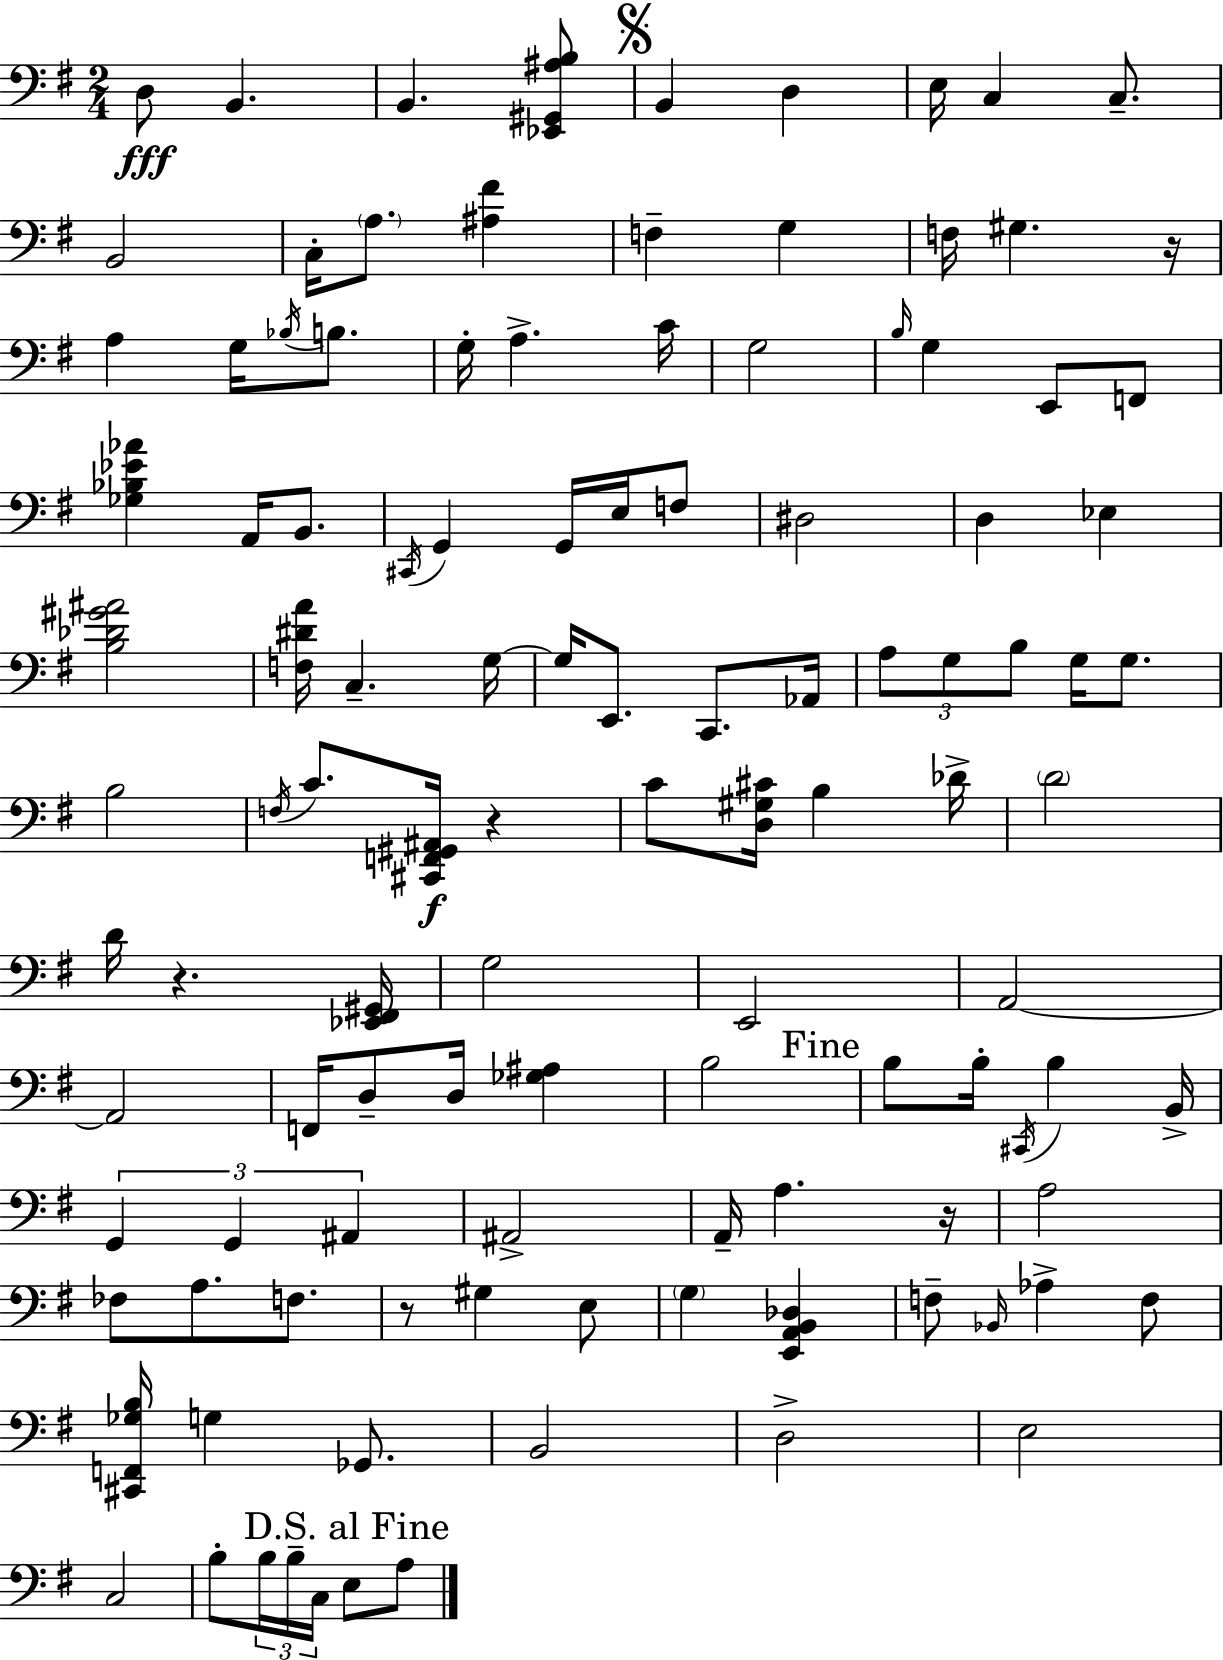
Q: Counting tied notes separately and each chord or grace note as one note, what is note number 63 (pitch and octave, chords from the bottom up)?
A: D4